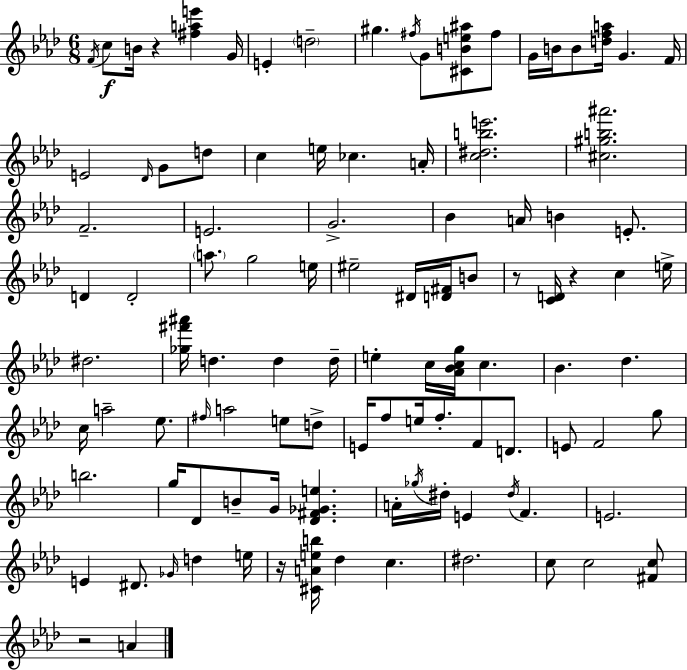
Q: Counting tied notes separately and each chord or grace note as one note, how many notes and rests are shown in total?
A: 105